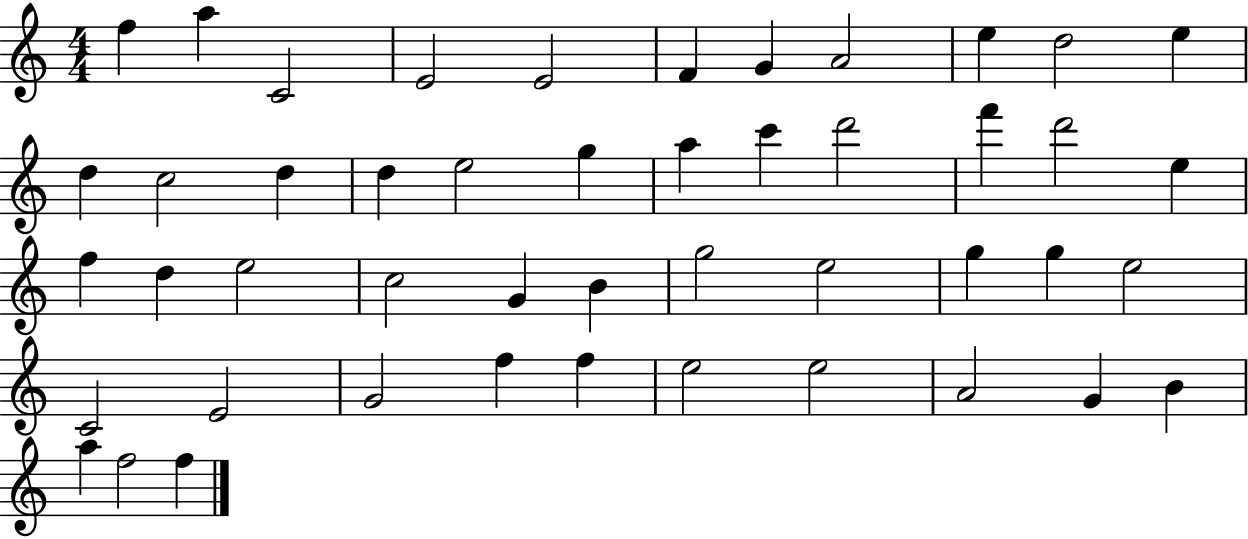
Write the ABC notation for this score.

X:1
T:
M:4/4
L:1/8
K:C
f2 a2 C4 | E4 E4 | F2 G2 A4 | e2 d4 e2 |
d2 c4 d2 | d2 e4 g2 | a2 c'2 d'4 | f'2 d'4 e2 |
f2 d2 e4 | c4 G2 B2 | g4 e4 | g2 g2 e4 |
C4 E4 | G4 f2 f2 | e4 e4 | A4 G2 B2 |
a2 f4 f2 |]